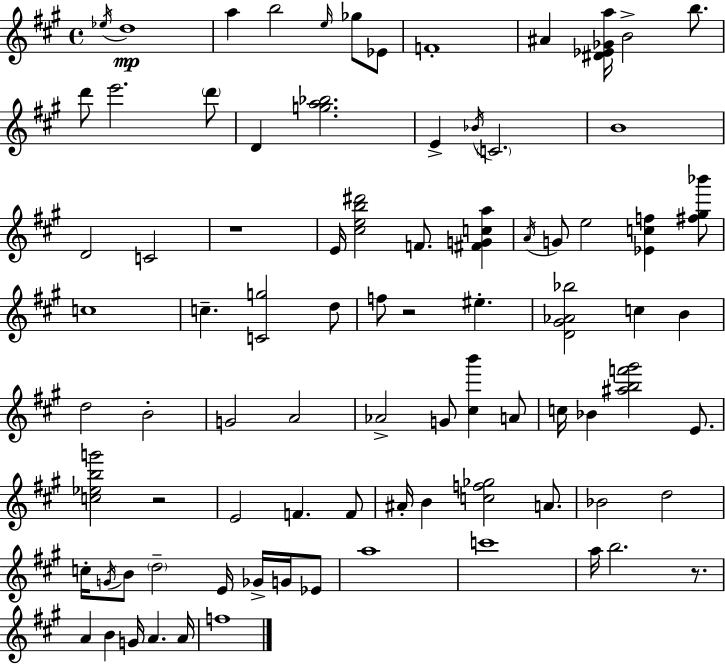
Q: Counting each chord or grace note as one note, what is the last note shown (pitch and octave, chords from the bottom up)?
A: F5